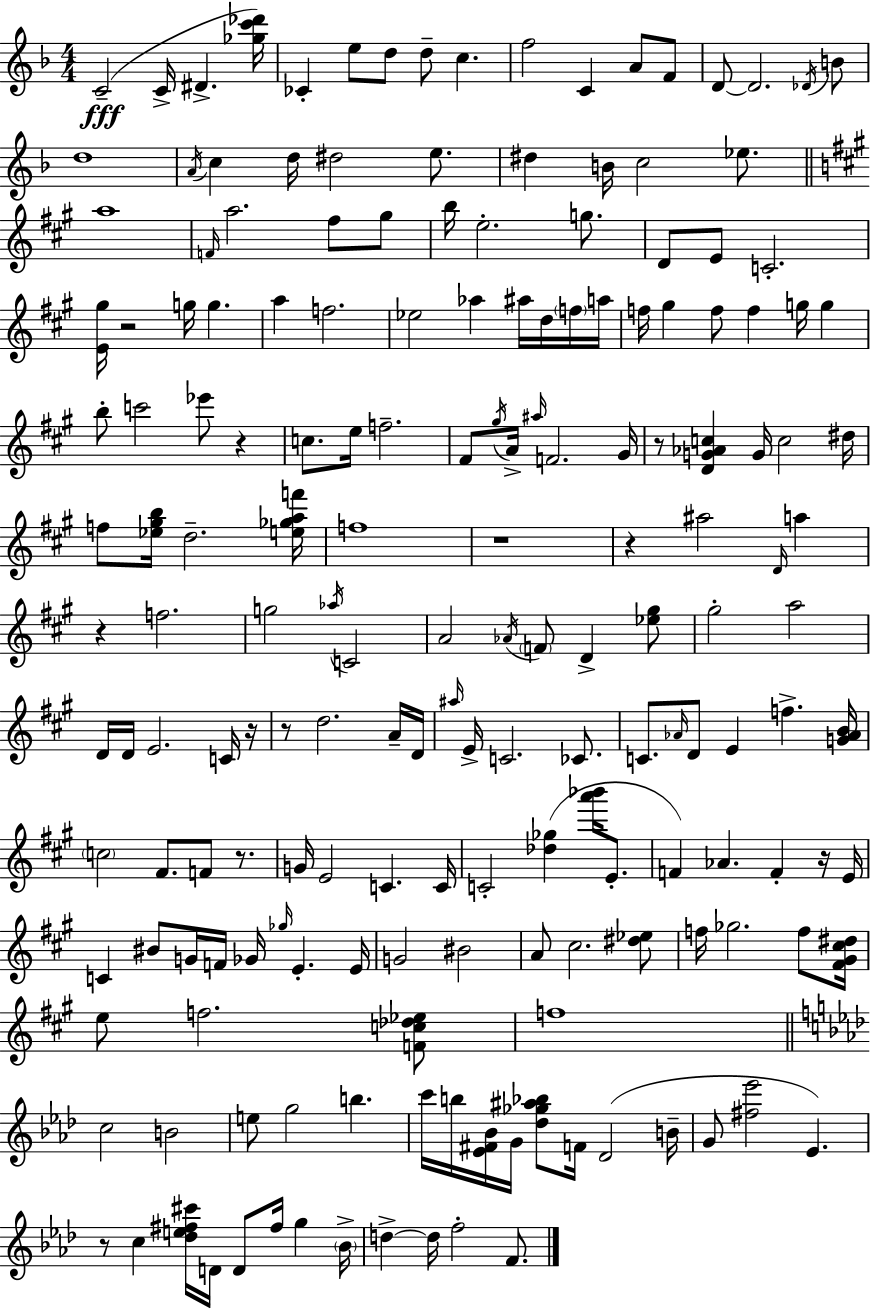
{
  \clef treble
  \numericTimeSignature
  \time 4/4
  \key f \major
  c'2--(\fff c'16-> dis'4.-> <ges'' c''' des'''>16) | ces'4-. e''8 d''8 d''8-- c''4. | f''2 c'4 a'8 f'8 | d'8~ d'2. \acciaccatura { des'16 } b'8 | \break d''1 | \acciaccatura { a'16 } c''4 d''16 dis''2 e''8. | dis''4 b'16 c''2 ees''8. | \bar "||" \break \key a \major a''1 | \grace { f'16 } a''2. fis''8 gis''8 | b''16 e''2.-. g''8. | d'8 e'8 c'2.-. | \break <e' gis''>16 r2 g''16 g''4. | a''4 f''2. | ees''2 aes''4 ais''16 d''16 \parenthesize f''16 a''16 | f''16 gis''4 f''8 f''4 g''16 g''4 | \break b''8-. c'''2 ees'''8 r4 | c''8. e''16 f''2.-- | fis'8 \acciaccatura { gis''16 } a'16-> \grace { ais''16 } f'2. gis'16 | r8 <d' g' aes' c''>4 g'16 c''2 dis''16 | \break f''8 <ees'' gis'' b''>16 d''2.-- <e'' ges'' a'' f'''>16 | f''1 | r1 | r4 ais''2 \grace { d'16 } a''4 | \break r4 f''2. | g''2 \acciaccatura { aes''16 } c'2 | a'2 \acciaccatura { aes'16 } \parenthesize f'8 d'4-> <ees'' gis''>8 | gis''2-. a''2 | \break d'16 d'16 e'2. c'16 r16 | r8 d''2. a'16-- d'16 | \grace { ais''16 } e'16-> c'2. ces'8. | c'8. \grace { aes'16 } d'8 e'4 f''4.-> <g' aes' b'>16 | \break \parenthesize c''2 fis'8. f'8 r8. | g'16 e'2 c'4. c'16 | c'2-. <des'' ges''>4( <a''' bes'''>16 e'8.-. | f'4) aes'4. f'4-. r16 e'16 | \break c'4 bis'8 g'16 f'16 ges'16 \grace { ges''16 } e'4.-. e'16 | g'2 bis'2 | a'8 cis''2. <dis'' ees''>8 | f''16 ges''2. f''8 <fis' gis' cis'' dis''>16 | \break e''8 f''2. <f' c'' des'' ees''>8 | f''1 | \bar "||" \break \key aes \major c''2 b'2 | e''8 g''2 b''4. | c'''16 b''16 <ees' fis' bes'>16 g'16 <des'' ges'' ais'' bes''>8 f'16 des'2( b'16-- | g'8 <fis'' ees'''>2 ees'4.) | \break r8 c''4 <des'' e'' fis'' cis'''>16 d'16 d'8 fis''16 g''4 \parenthesize bes'16-> | d''4->~ d''16 f''2-. f'8. | \bar "|."
}